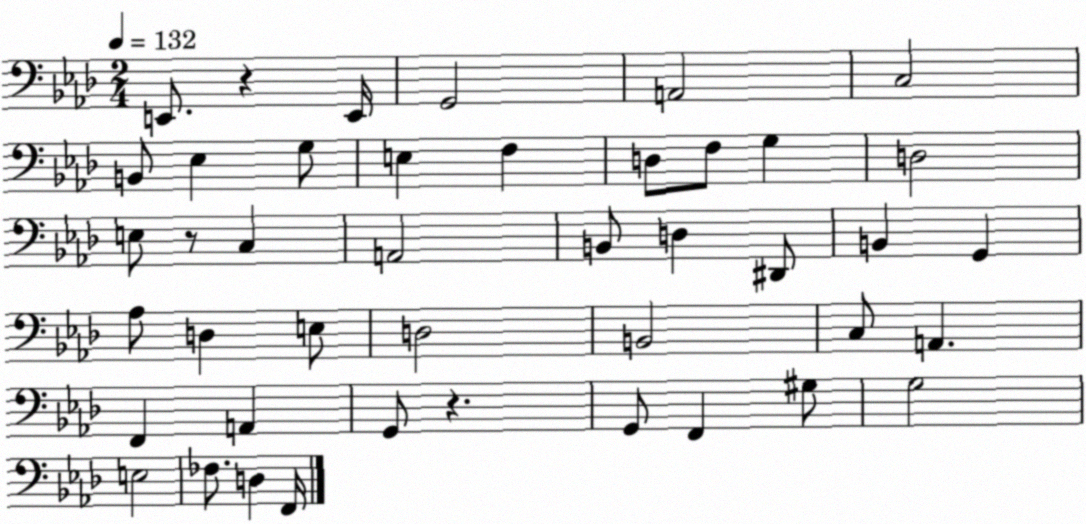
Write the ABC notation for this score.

X:1
T:
M:2/4
L:1/8
Q:1/4=132
K:Ab clef=bass
=E,,3/2 z2 =E,,/2 | G,,4 | =A,,4 | C,4 |
=B,, E,2 G, | =E,2 F,2 | =D, F, G,2 | =D,4 |
=E, z C,2 | =A,,4 | =B,, =D,2 ^D,, | =B,,2 G,,2 |
A, =D,2 =E, | =D,4 | =B,,4 | C, =A,,3 |
F,,2 =A,,2 | G,, z3 | G,, F,,2 ^G, | G,4 |
=E,4 | _F,3/2 =D,2 =F,,/2 |]